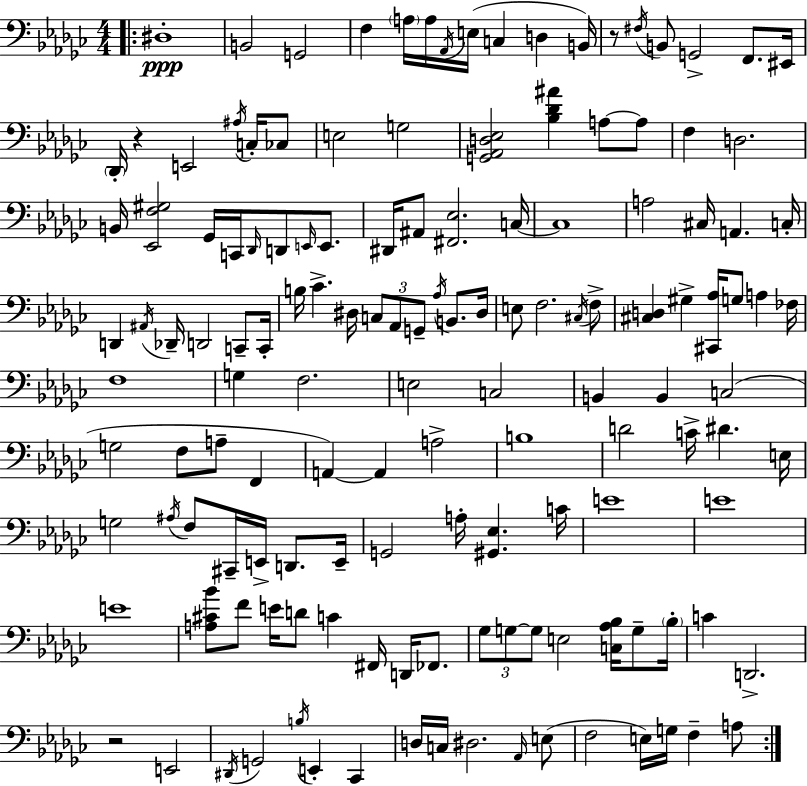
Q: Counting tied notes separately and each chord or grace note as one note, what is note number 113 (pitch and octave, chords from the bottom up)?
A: Fb2